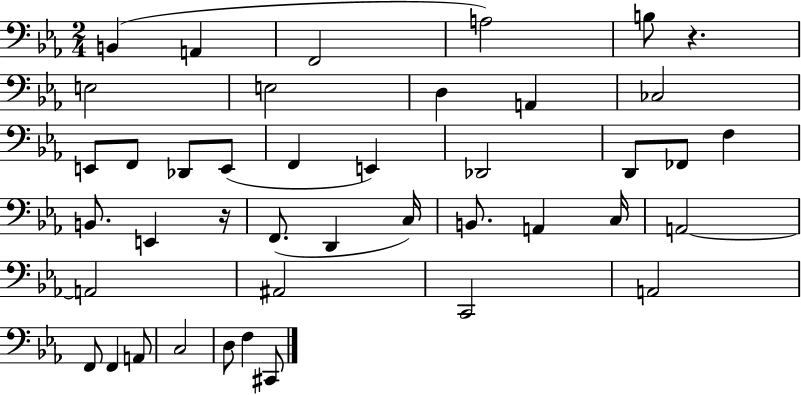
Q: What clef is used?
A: bass